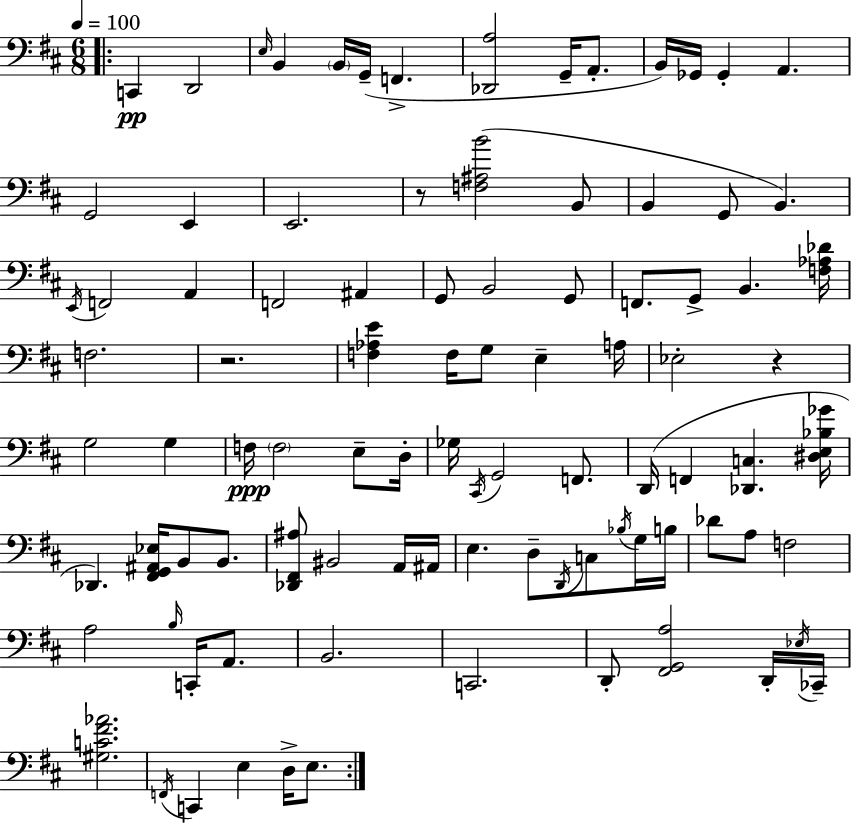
C2/q D2/h {E3/s} B2/q B2/s G2/s F2/q. [Db2,A3]/h G2/s A2/e. B2/s Gb2/s Gb2/q A2/q. G2/h E2/q E2/h. R/e [F3,A#3,B4]/h B2/e B2/q G2/e B2/q. {E2/s} F2/h A2/q F2/h A#2/q G2/e B2/h G2/e F2/e. G2/e B2/q. [F3,Ab3,Db4]/s F3/h. R/h. [F3,Ab3,E4]/q F3/s G3/e E3/q A3/s Eb3/h R/q G3/h G3/q F3/s F3/h E3/e D3/s Gb3/s {C#2/s} G2/h F2/e. D2/s F2/q [Db2,C3]/q. [D#3,E3,Bb3,Gb4]/s Db2/q. [F#2,G2,A#2,Eb3]/s B2/e B2/e. [Db2,F#2,A#3]/e B#2/h A2/s A#2/s E3/q. D3/e {D2/s} C3/e {Bb3/s} G3/s B3/s Db4/e A3/e F3/h A3/h {B3/s} C2/s A2/e. B2/h. C2/h. D2/e [F#2,G2,A3]/h D2/s {Eb3/s} Cb2/s [G#3,C4,F#4,Ab4]/h. {F2/s} C2/q E3/q D3/s E3/e.